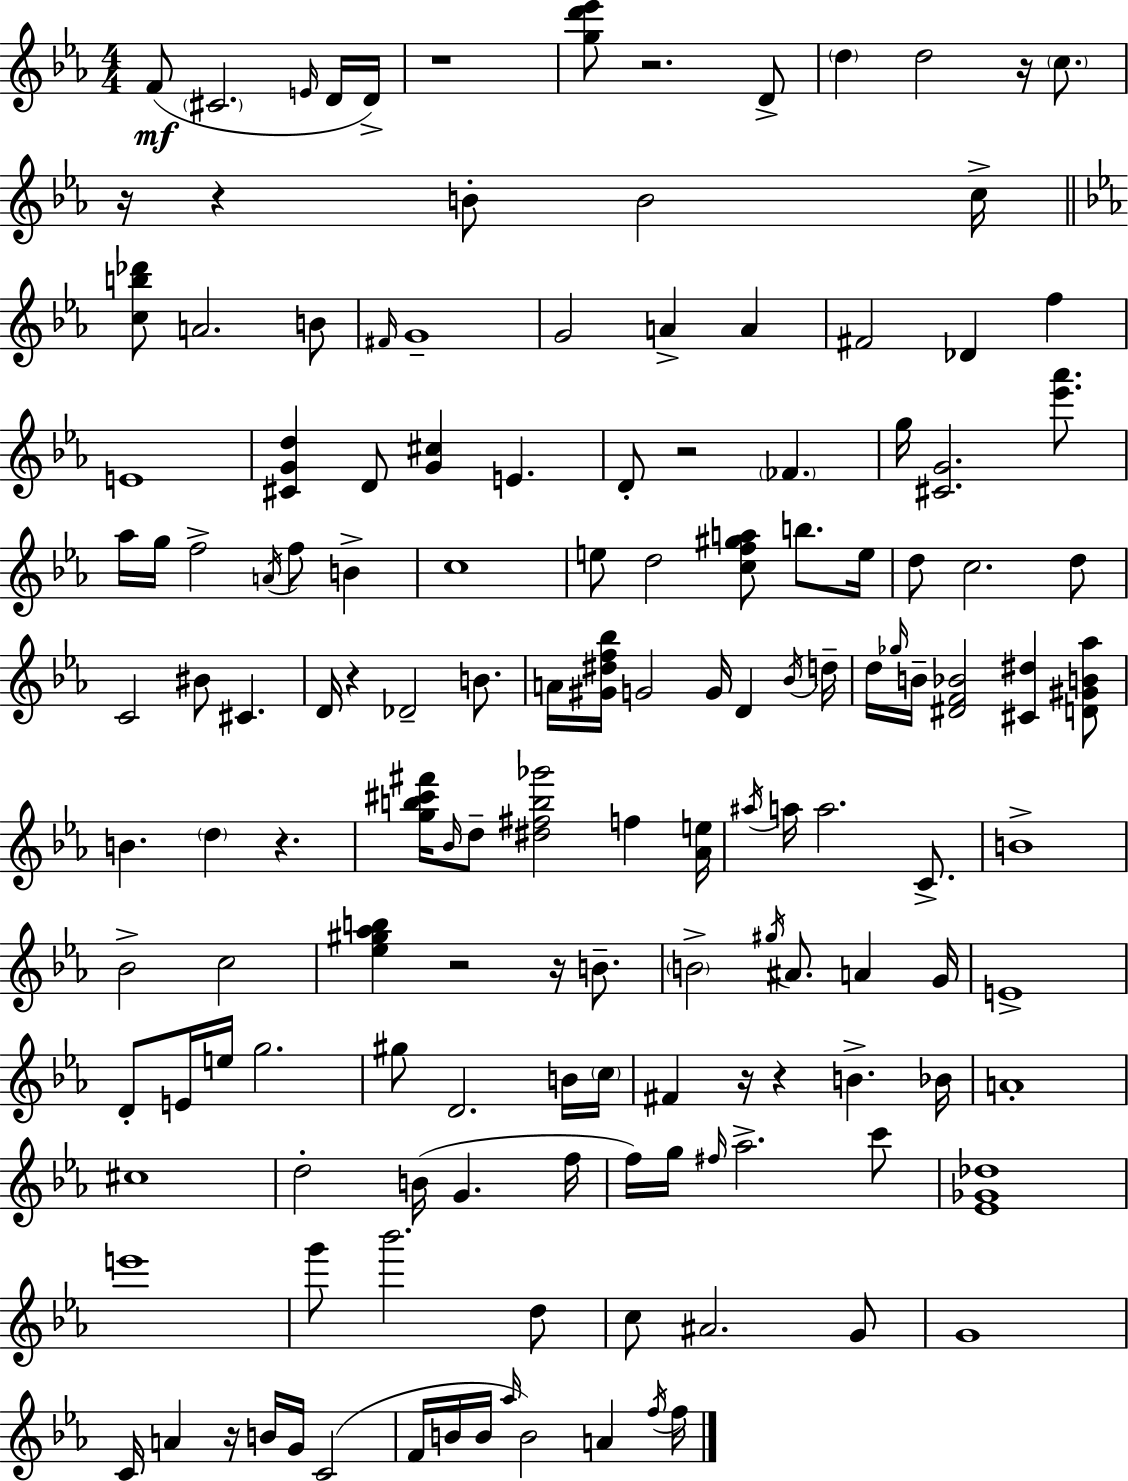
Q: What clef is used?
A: treble